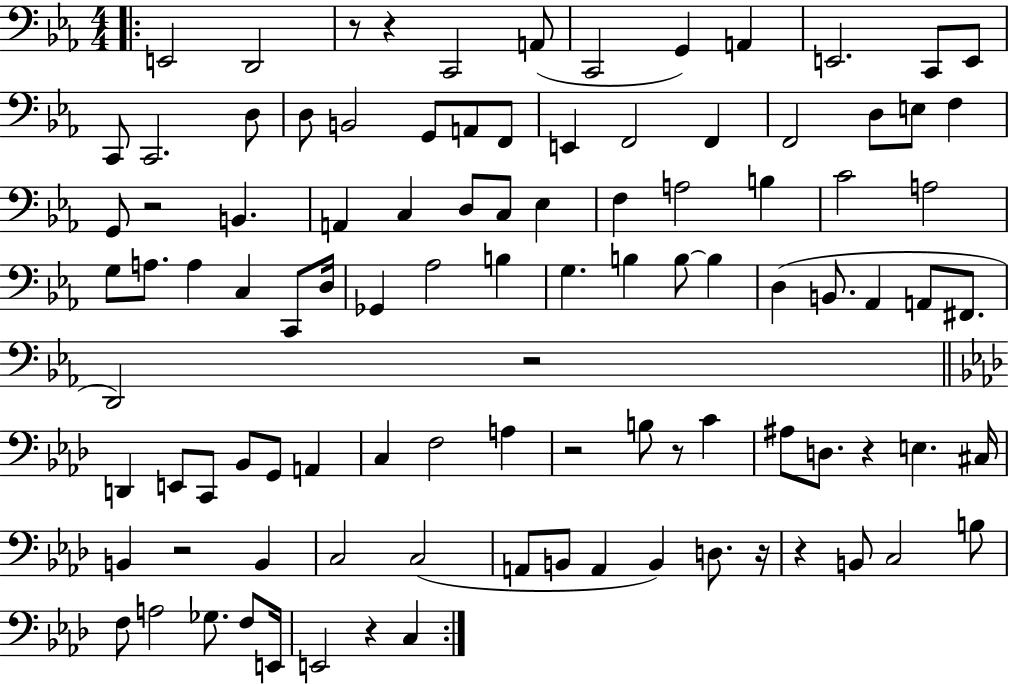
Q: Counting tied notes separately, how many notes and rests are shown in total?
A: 101